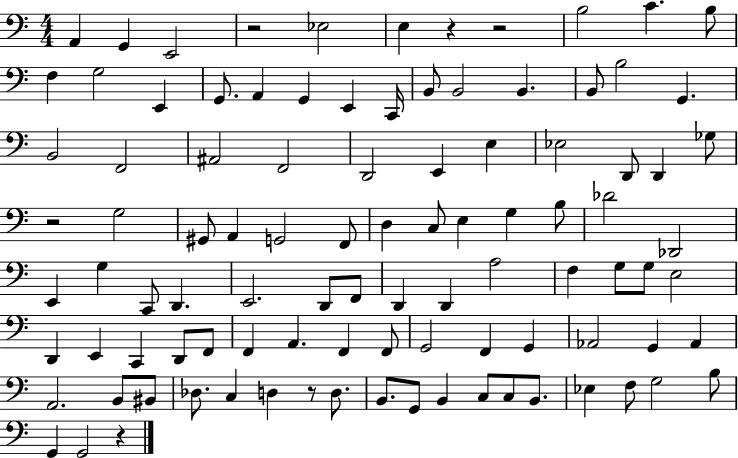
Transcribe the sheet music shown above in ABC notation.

X:1
T:
M:4/4
L:1/8
K:C clef=bass
A,,2 G,,2 E,,4 | z4 _E,4 | E,2 z2 z4 | B,4 C3 B, |
F,2 G,4 E,,2 | G,,3/2 A,,2 G,,2 E,,2 C,,/2 | B,, B,,4 B,,3 | B,, B,4 G,,3 |
B,,4 F,,4 | ^A,,4 F,,4 | D,,4 E,,2 E,2 | _E,4 D,, D,,2 _G, |
z4 G,4 | ^G,, A,,2 =G,,4 F,, | D,2 C, E,2 G,2 B, | _D4 _D,,4 |
E,,2 G,2 C,, D,,3 | E,,6 D,, F,, | D,,2 D,,2 A,4 | F,2 G, G, E,4 |
D,,2 E,,2 C,,2 D,, F,, | F,,2 A,,3 F,,2 F,, | G,,4 F,,2 G,,2 | _A,,4 G,,2 _A,,2 |
A,,6 B,, ^B,, | _D,3/2 C,2 =D,2 z =D,3/2 | B,,3/2 G,, B,,2 C, C, B,,3/2 | _E,2 F, G,4 B, |
G,,2 G,,4 z2 |]